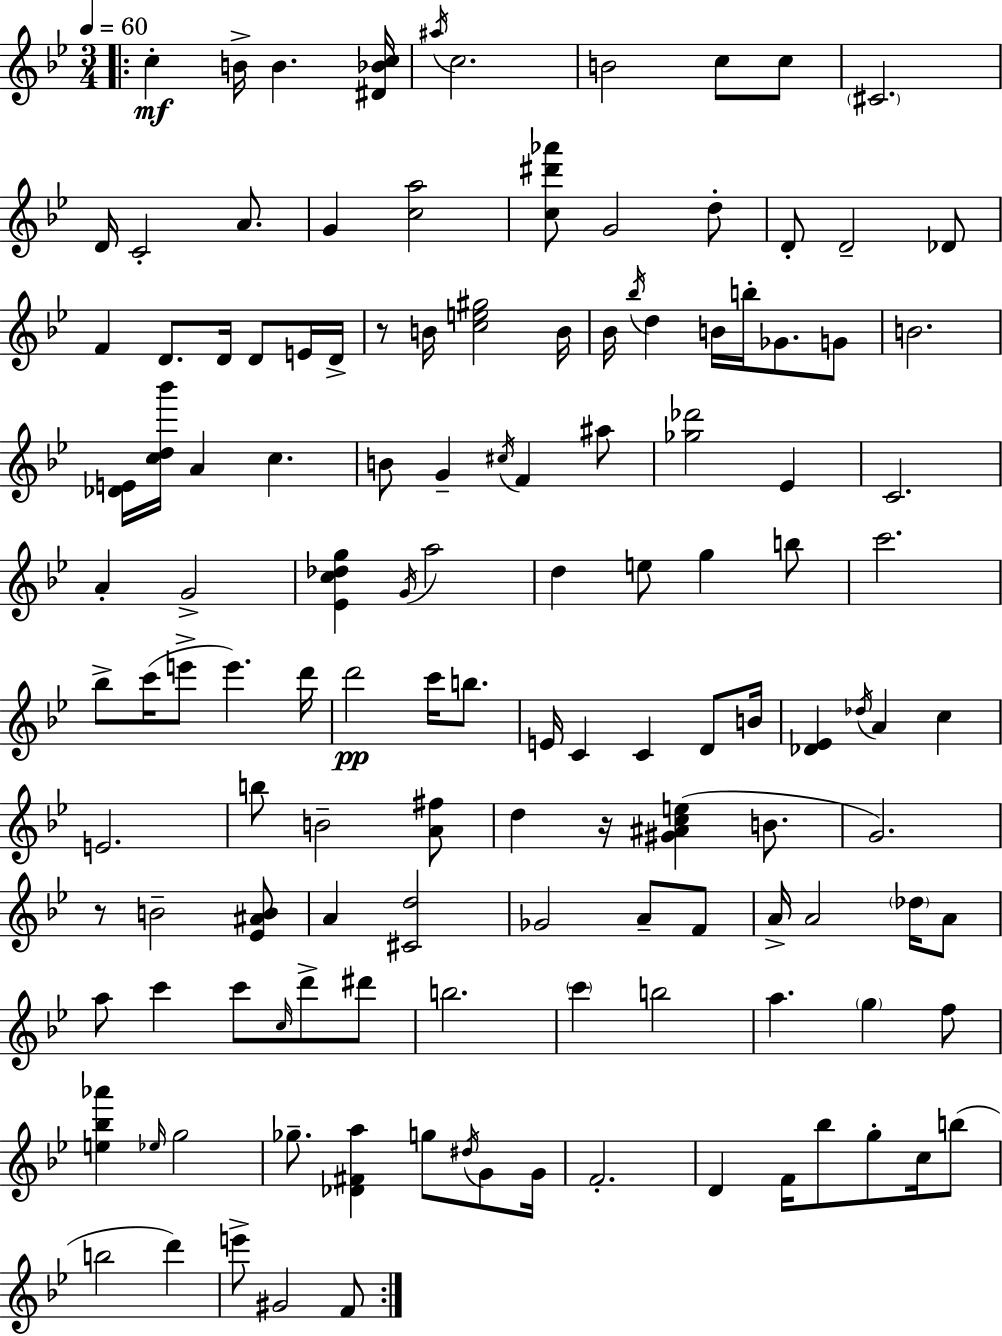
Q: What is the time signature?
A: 3/4